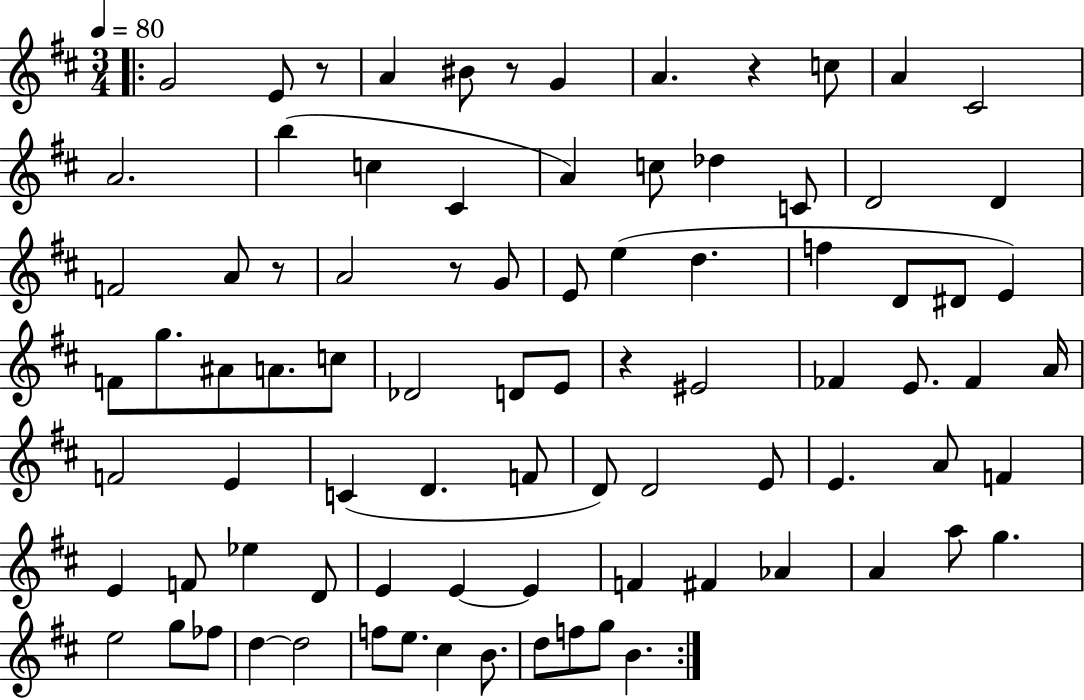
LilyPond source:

{
  \clef treble
  \numericTimeSignature
  \time 3/4
  \key d \major
  \tempo 4 = 80
  \repeat volta 2 { \bar ".|:" g'2 e'8 r8 | a'4 bis'8 r8 g'4 | a'4. r4 c''8 | a'4 cis'2 | \break a'2. | b''4( c''4 cis'4 | a'4) c''8 des''4 c'8 | d'2 d'4 | \break f'2 a'8 r8 | a'2 r8 g'8 | e'8 e''4( d''4. | f''4 d'8 dis'8 e'4) | \break f'8 g''8. ais'8 a'8. c''8 | des'2 d'8 e'8 | r4 eis'2 | fes'4 e'8. fes'4 a'16 | \break f'2 e'4 | c'4( d'4. f'8 | d'8) d'2 e'8 | e'4. a'8 f'4 | \break e'4 f'8 ees''4 d'8 | e'4 e'4~ e'4 | f'4 fis'4 aes'4 | a'4 a''8 g''4. | \break e''2 g''8 fes''8 | d''4~ d''2 | f''8 e''8. cis''4 b'8. | d''8 f''8 g''8 b'4. | \break }
}